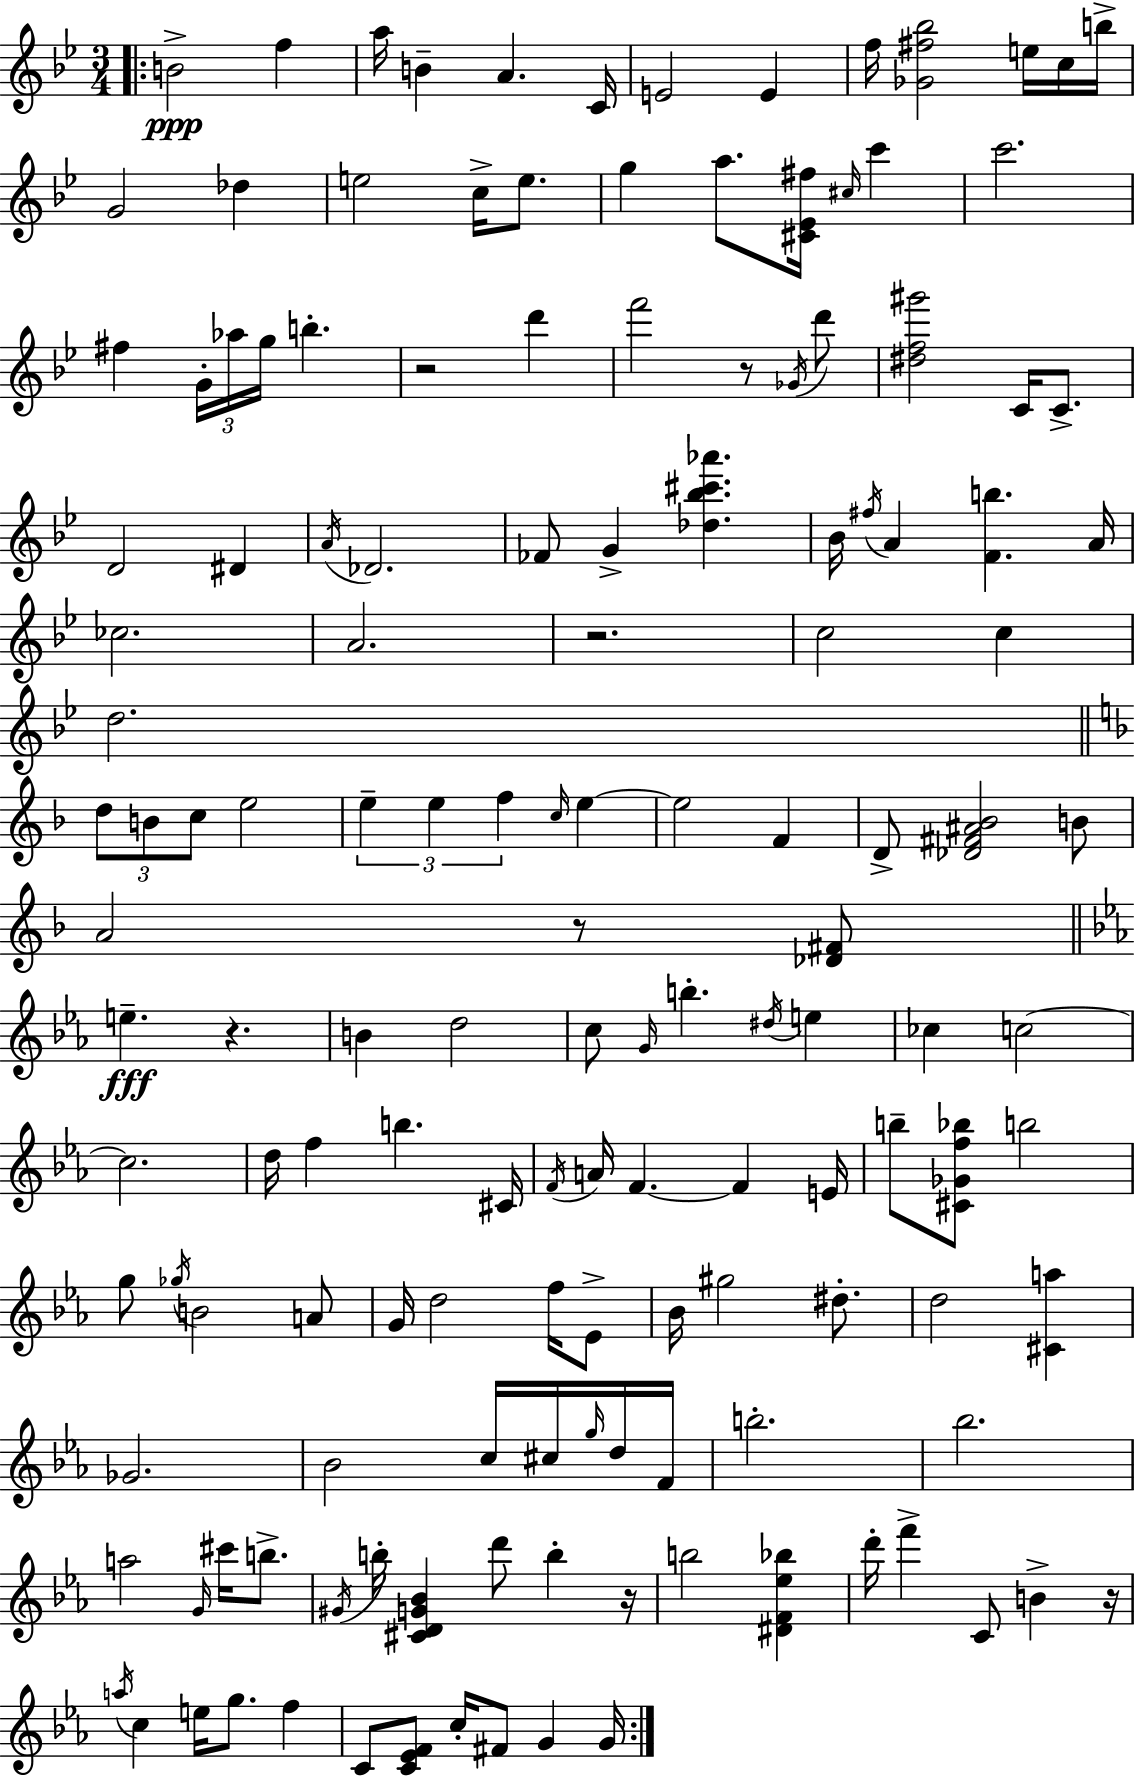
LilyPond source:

{
  \clef treble
  \numericTimeSignature
  \time 3/4
  \key g \minor
  \repeat volta 2 { \bar ".|:" b'2->\ppp f''4 | a''16 b'4-- a'4. c'16 | e'2 e'4 | f''16 <ges' fis'' bes''>2 e''16 c''16 b''16-> | \break g'2 des''4 | e''2 c''16-> e''8. | g''4 a''8. <cis' ees' fis''>16 \grace { cis''16 } c'''4 | c'''2. | \break fis''4 \tuplet 3/2 { g'16-. aes''16 g''16 } b''4.-. | r2 d'''4 | f'''2 r8 \acciaccatura { ges'16 } d'''8 | <dis'' f'' gis'''>2 c'16 c'8.-> | \break d'2 dis'4 | \acciaccatura { a'16 } des'2. | fes'8 g'4-> <des'' bes'' cis''' aes'''>4. | bes'16 \acciaccatura { fis''16 } a'4 <f' b''>4. a'16 | \break ces''2. | a'2. | r2. | c''2 c''4 | \break d''2. | \bar "||" \break \key d \minor \tuplet 3/2 { d''8 b'8 c''8 } e''2 | \tuplet 3/2 { e''4-- e''4 f''4 } \grace { c''16 } e''4~ | e''2 f'4 | d'8-> <des' fis' ais' bes'>2 b'8 | \break a'2 r8 <des' fis'>8 | \bar "||" \break \key ees \major e''4.--\fff r4. | b'4 d''2 | c''8 \grace { g'16 } b''4.-. \acciaccatura { dis''16 } e''4 | ces''4 c''2~ | \break c''2. | d''16 f''4 b''4. cis'16 | \acciaccatura { f'16 } a'16 f'4.~ f'4 e'16 | b''8-- <cis' ges' f'' bes''>8 b''2 | \break g''8 \acciaccatura { ges''16 } b'2 a'8 | g'16 d''2 f''16 ees'8-> | bes'16 gis''2 dis''8.-. | d''2 <cis' a''>4 | \break ges'2. | bes'2 c''16 cis''16 \grace { g''16 } d''16 f'16 | b''2.-. | bes''2. | \break a''2 \grace { g'16 } cis'''16 b''8.-> | \acciaccatura { gis'16 } b''16-. <cis' d' g' bes'>4 d'''8 b''4-. r16 | b''2 <dis' f' ees'' bes''>4 | d'''16-. f'''4-> c'8 b'4-> r16 | \break \acciaccatura { a''16 } c''4 e''16 g''8. f''4 | c'8 <c' ees' f'>8 c''16-. fis'8 g'4 g'16 | }
}